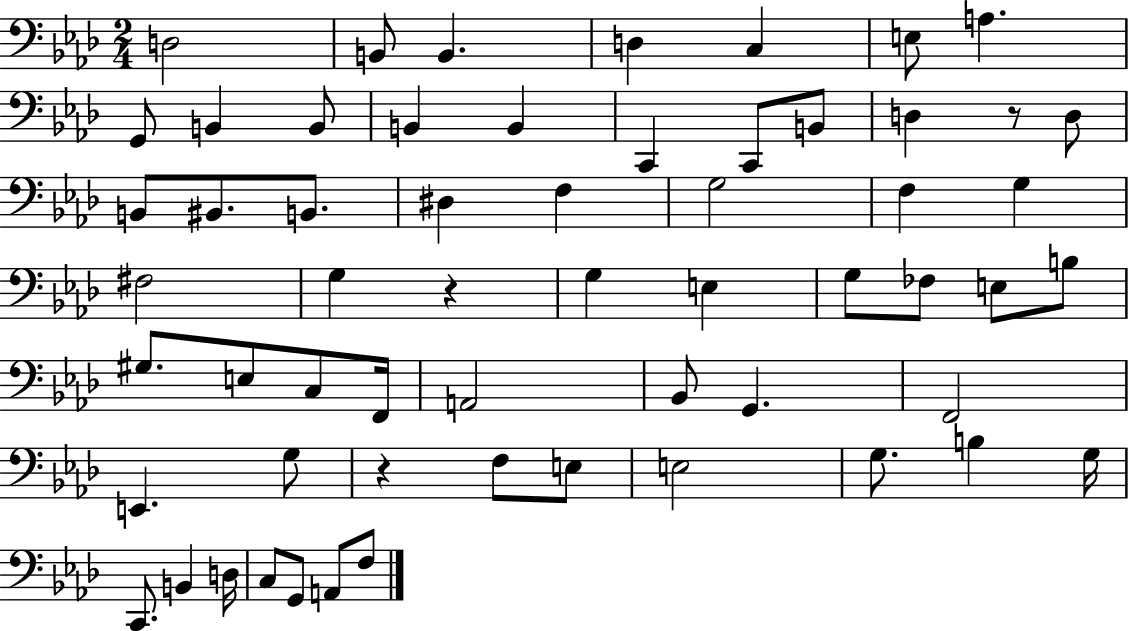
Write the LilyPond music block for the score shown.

{
  \clef bass
  \numericTimeSignature
  \time 2/4
  \key aes \major
  d2 | b,8 b,4. | d4 c4 | e8 a4. | \break g,8 b,4 b,8 | b,4 b,4 | c,4 c,8 b,8 | d4 r8 d8 | \break b,8 bis,8. b,8. | dis4 f4 | g2 | f4 g4 | \break fis2 | g4 r4 | g4 e4 | g8 fes8 e8 b8 | \break gis8. e8 c8 f,16 | a,2 | bes,8 g,4. | f,2 | \break e,4. g8 | r4 f8 e8 | e2 | g8. b4 g16 | \break c,8. b,4 d16 | c8 g,8 a,8 f8 | \bar "|."
}